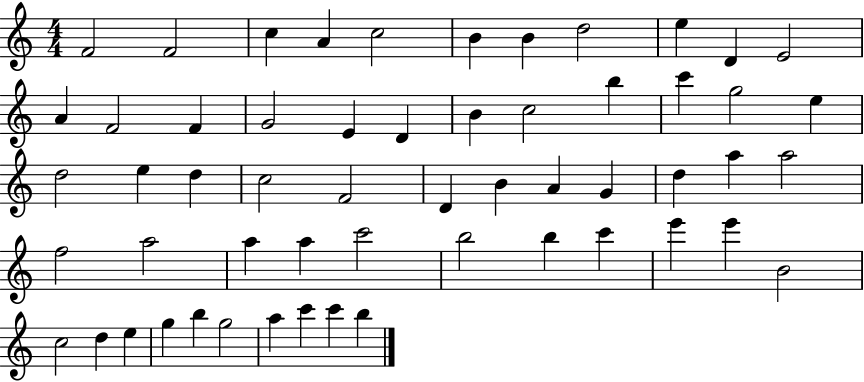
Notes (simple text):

F4/h F4/h C5/q A4/q C5/h B4/q B4/q D5/h E5/q D4/q E4/h A4/q F4/h F4/q G4/h E4/q D4/q B4/q C5/h B5/q C6/q G5/h E5/q D5/h E5/q D5/q C5/h F4/h D4/q B4/q A4/q G4/q D5/q A5/q A5/h F5/h A5/h A5/q A5/q C6/h B5/h B5/q C6/q E6/q E6/q B4/h C5/h D5/q E5/q G5/q B5/q G5/h A5/q C6/q C6/q B5/q